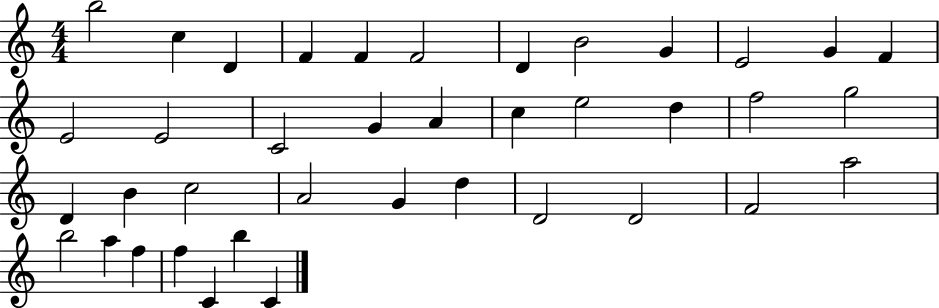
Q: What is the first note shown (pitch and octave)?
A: B5